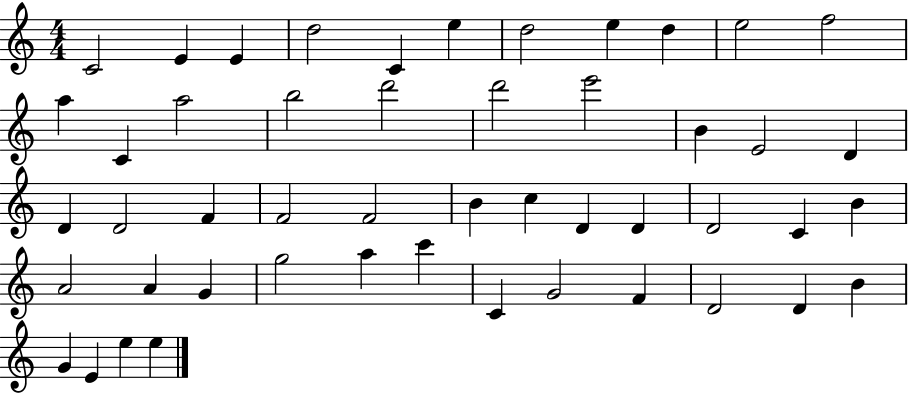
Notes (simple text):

C4/h E4/q E4/q D5/h C4/q E5/q D5/h E5/q D5/q E5/h F5/h A5/q C4/q A5/h B5/h D6/h D6/h E6/h B4/q E4/h D4/q D4/q D4/h F4/q F4/h F4/h B4/q C5/q D4/q D4/q D4/h C4/q B4/q A4/h A4/q G4/q G5/h A5/q C6/q C4/q G4/h F4/q D4/h D4/q B4/q G4/q E4/q E5/q E5/q